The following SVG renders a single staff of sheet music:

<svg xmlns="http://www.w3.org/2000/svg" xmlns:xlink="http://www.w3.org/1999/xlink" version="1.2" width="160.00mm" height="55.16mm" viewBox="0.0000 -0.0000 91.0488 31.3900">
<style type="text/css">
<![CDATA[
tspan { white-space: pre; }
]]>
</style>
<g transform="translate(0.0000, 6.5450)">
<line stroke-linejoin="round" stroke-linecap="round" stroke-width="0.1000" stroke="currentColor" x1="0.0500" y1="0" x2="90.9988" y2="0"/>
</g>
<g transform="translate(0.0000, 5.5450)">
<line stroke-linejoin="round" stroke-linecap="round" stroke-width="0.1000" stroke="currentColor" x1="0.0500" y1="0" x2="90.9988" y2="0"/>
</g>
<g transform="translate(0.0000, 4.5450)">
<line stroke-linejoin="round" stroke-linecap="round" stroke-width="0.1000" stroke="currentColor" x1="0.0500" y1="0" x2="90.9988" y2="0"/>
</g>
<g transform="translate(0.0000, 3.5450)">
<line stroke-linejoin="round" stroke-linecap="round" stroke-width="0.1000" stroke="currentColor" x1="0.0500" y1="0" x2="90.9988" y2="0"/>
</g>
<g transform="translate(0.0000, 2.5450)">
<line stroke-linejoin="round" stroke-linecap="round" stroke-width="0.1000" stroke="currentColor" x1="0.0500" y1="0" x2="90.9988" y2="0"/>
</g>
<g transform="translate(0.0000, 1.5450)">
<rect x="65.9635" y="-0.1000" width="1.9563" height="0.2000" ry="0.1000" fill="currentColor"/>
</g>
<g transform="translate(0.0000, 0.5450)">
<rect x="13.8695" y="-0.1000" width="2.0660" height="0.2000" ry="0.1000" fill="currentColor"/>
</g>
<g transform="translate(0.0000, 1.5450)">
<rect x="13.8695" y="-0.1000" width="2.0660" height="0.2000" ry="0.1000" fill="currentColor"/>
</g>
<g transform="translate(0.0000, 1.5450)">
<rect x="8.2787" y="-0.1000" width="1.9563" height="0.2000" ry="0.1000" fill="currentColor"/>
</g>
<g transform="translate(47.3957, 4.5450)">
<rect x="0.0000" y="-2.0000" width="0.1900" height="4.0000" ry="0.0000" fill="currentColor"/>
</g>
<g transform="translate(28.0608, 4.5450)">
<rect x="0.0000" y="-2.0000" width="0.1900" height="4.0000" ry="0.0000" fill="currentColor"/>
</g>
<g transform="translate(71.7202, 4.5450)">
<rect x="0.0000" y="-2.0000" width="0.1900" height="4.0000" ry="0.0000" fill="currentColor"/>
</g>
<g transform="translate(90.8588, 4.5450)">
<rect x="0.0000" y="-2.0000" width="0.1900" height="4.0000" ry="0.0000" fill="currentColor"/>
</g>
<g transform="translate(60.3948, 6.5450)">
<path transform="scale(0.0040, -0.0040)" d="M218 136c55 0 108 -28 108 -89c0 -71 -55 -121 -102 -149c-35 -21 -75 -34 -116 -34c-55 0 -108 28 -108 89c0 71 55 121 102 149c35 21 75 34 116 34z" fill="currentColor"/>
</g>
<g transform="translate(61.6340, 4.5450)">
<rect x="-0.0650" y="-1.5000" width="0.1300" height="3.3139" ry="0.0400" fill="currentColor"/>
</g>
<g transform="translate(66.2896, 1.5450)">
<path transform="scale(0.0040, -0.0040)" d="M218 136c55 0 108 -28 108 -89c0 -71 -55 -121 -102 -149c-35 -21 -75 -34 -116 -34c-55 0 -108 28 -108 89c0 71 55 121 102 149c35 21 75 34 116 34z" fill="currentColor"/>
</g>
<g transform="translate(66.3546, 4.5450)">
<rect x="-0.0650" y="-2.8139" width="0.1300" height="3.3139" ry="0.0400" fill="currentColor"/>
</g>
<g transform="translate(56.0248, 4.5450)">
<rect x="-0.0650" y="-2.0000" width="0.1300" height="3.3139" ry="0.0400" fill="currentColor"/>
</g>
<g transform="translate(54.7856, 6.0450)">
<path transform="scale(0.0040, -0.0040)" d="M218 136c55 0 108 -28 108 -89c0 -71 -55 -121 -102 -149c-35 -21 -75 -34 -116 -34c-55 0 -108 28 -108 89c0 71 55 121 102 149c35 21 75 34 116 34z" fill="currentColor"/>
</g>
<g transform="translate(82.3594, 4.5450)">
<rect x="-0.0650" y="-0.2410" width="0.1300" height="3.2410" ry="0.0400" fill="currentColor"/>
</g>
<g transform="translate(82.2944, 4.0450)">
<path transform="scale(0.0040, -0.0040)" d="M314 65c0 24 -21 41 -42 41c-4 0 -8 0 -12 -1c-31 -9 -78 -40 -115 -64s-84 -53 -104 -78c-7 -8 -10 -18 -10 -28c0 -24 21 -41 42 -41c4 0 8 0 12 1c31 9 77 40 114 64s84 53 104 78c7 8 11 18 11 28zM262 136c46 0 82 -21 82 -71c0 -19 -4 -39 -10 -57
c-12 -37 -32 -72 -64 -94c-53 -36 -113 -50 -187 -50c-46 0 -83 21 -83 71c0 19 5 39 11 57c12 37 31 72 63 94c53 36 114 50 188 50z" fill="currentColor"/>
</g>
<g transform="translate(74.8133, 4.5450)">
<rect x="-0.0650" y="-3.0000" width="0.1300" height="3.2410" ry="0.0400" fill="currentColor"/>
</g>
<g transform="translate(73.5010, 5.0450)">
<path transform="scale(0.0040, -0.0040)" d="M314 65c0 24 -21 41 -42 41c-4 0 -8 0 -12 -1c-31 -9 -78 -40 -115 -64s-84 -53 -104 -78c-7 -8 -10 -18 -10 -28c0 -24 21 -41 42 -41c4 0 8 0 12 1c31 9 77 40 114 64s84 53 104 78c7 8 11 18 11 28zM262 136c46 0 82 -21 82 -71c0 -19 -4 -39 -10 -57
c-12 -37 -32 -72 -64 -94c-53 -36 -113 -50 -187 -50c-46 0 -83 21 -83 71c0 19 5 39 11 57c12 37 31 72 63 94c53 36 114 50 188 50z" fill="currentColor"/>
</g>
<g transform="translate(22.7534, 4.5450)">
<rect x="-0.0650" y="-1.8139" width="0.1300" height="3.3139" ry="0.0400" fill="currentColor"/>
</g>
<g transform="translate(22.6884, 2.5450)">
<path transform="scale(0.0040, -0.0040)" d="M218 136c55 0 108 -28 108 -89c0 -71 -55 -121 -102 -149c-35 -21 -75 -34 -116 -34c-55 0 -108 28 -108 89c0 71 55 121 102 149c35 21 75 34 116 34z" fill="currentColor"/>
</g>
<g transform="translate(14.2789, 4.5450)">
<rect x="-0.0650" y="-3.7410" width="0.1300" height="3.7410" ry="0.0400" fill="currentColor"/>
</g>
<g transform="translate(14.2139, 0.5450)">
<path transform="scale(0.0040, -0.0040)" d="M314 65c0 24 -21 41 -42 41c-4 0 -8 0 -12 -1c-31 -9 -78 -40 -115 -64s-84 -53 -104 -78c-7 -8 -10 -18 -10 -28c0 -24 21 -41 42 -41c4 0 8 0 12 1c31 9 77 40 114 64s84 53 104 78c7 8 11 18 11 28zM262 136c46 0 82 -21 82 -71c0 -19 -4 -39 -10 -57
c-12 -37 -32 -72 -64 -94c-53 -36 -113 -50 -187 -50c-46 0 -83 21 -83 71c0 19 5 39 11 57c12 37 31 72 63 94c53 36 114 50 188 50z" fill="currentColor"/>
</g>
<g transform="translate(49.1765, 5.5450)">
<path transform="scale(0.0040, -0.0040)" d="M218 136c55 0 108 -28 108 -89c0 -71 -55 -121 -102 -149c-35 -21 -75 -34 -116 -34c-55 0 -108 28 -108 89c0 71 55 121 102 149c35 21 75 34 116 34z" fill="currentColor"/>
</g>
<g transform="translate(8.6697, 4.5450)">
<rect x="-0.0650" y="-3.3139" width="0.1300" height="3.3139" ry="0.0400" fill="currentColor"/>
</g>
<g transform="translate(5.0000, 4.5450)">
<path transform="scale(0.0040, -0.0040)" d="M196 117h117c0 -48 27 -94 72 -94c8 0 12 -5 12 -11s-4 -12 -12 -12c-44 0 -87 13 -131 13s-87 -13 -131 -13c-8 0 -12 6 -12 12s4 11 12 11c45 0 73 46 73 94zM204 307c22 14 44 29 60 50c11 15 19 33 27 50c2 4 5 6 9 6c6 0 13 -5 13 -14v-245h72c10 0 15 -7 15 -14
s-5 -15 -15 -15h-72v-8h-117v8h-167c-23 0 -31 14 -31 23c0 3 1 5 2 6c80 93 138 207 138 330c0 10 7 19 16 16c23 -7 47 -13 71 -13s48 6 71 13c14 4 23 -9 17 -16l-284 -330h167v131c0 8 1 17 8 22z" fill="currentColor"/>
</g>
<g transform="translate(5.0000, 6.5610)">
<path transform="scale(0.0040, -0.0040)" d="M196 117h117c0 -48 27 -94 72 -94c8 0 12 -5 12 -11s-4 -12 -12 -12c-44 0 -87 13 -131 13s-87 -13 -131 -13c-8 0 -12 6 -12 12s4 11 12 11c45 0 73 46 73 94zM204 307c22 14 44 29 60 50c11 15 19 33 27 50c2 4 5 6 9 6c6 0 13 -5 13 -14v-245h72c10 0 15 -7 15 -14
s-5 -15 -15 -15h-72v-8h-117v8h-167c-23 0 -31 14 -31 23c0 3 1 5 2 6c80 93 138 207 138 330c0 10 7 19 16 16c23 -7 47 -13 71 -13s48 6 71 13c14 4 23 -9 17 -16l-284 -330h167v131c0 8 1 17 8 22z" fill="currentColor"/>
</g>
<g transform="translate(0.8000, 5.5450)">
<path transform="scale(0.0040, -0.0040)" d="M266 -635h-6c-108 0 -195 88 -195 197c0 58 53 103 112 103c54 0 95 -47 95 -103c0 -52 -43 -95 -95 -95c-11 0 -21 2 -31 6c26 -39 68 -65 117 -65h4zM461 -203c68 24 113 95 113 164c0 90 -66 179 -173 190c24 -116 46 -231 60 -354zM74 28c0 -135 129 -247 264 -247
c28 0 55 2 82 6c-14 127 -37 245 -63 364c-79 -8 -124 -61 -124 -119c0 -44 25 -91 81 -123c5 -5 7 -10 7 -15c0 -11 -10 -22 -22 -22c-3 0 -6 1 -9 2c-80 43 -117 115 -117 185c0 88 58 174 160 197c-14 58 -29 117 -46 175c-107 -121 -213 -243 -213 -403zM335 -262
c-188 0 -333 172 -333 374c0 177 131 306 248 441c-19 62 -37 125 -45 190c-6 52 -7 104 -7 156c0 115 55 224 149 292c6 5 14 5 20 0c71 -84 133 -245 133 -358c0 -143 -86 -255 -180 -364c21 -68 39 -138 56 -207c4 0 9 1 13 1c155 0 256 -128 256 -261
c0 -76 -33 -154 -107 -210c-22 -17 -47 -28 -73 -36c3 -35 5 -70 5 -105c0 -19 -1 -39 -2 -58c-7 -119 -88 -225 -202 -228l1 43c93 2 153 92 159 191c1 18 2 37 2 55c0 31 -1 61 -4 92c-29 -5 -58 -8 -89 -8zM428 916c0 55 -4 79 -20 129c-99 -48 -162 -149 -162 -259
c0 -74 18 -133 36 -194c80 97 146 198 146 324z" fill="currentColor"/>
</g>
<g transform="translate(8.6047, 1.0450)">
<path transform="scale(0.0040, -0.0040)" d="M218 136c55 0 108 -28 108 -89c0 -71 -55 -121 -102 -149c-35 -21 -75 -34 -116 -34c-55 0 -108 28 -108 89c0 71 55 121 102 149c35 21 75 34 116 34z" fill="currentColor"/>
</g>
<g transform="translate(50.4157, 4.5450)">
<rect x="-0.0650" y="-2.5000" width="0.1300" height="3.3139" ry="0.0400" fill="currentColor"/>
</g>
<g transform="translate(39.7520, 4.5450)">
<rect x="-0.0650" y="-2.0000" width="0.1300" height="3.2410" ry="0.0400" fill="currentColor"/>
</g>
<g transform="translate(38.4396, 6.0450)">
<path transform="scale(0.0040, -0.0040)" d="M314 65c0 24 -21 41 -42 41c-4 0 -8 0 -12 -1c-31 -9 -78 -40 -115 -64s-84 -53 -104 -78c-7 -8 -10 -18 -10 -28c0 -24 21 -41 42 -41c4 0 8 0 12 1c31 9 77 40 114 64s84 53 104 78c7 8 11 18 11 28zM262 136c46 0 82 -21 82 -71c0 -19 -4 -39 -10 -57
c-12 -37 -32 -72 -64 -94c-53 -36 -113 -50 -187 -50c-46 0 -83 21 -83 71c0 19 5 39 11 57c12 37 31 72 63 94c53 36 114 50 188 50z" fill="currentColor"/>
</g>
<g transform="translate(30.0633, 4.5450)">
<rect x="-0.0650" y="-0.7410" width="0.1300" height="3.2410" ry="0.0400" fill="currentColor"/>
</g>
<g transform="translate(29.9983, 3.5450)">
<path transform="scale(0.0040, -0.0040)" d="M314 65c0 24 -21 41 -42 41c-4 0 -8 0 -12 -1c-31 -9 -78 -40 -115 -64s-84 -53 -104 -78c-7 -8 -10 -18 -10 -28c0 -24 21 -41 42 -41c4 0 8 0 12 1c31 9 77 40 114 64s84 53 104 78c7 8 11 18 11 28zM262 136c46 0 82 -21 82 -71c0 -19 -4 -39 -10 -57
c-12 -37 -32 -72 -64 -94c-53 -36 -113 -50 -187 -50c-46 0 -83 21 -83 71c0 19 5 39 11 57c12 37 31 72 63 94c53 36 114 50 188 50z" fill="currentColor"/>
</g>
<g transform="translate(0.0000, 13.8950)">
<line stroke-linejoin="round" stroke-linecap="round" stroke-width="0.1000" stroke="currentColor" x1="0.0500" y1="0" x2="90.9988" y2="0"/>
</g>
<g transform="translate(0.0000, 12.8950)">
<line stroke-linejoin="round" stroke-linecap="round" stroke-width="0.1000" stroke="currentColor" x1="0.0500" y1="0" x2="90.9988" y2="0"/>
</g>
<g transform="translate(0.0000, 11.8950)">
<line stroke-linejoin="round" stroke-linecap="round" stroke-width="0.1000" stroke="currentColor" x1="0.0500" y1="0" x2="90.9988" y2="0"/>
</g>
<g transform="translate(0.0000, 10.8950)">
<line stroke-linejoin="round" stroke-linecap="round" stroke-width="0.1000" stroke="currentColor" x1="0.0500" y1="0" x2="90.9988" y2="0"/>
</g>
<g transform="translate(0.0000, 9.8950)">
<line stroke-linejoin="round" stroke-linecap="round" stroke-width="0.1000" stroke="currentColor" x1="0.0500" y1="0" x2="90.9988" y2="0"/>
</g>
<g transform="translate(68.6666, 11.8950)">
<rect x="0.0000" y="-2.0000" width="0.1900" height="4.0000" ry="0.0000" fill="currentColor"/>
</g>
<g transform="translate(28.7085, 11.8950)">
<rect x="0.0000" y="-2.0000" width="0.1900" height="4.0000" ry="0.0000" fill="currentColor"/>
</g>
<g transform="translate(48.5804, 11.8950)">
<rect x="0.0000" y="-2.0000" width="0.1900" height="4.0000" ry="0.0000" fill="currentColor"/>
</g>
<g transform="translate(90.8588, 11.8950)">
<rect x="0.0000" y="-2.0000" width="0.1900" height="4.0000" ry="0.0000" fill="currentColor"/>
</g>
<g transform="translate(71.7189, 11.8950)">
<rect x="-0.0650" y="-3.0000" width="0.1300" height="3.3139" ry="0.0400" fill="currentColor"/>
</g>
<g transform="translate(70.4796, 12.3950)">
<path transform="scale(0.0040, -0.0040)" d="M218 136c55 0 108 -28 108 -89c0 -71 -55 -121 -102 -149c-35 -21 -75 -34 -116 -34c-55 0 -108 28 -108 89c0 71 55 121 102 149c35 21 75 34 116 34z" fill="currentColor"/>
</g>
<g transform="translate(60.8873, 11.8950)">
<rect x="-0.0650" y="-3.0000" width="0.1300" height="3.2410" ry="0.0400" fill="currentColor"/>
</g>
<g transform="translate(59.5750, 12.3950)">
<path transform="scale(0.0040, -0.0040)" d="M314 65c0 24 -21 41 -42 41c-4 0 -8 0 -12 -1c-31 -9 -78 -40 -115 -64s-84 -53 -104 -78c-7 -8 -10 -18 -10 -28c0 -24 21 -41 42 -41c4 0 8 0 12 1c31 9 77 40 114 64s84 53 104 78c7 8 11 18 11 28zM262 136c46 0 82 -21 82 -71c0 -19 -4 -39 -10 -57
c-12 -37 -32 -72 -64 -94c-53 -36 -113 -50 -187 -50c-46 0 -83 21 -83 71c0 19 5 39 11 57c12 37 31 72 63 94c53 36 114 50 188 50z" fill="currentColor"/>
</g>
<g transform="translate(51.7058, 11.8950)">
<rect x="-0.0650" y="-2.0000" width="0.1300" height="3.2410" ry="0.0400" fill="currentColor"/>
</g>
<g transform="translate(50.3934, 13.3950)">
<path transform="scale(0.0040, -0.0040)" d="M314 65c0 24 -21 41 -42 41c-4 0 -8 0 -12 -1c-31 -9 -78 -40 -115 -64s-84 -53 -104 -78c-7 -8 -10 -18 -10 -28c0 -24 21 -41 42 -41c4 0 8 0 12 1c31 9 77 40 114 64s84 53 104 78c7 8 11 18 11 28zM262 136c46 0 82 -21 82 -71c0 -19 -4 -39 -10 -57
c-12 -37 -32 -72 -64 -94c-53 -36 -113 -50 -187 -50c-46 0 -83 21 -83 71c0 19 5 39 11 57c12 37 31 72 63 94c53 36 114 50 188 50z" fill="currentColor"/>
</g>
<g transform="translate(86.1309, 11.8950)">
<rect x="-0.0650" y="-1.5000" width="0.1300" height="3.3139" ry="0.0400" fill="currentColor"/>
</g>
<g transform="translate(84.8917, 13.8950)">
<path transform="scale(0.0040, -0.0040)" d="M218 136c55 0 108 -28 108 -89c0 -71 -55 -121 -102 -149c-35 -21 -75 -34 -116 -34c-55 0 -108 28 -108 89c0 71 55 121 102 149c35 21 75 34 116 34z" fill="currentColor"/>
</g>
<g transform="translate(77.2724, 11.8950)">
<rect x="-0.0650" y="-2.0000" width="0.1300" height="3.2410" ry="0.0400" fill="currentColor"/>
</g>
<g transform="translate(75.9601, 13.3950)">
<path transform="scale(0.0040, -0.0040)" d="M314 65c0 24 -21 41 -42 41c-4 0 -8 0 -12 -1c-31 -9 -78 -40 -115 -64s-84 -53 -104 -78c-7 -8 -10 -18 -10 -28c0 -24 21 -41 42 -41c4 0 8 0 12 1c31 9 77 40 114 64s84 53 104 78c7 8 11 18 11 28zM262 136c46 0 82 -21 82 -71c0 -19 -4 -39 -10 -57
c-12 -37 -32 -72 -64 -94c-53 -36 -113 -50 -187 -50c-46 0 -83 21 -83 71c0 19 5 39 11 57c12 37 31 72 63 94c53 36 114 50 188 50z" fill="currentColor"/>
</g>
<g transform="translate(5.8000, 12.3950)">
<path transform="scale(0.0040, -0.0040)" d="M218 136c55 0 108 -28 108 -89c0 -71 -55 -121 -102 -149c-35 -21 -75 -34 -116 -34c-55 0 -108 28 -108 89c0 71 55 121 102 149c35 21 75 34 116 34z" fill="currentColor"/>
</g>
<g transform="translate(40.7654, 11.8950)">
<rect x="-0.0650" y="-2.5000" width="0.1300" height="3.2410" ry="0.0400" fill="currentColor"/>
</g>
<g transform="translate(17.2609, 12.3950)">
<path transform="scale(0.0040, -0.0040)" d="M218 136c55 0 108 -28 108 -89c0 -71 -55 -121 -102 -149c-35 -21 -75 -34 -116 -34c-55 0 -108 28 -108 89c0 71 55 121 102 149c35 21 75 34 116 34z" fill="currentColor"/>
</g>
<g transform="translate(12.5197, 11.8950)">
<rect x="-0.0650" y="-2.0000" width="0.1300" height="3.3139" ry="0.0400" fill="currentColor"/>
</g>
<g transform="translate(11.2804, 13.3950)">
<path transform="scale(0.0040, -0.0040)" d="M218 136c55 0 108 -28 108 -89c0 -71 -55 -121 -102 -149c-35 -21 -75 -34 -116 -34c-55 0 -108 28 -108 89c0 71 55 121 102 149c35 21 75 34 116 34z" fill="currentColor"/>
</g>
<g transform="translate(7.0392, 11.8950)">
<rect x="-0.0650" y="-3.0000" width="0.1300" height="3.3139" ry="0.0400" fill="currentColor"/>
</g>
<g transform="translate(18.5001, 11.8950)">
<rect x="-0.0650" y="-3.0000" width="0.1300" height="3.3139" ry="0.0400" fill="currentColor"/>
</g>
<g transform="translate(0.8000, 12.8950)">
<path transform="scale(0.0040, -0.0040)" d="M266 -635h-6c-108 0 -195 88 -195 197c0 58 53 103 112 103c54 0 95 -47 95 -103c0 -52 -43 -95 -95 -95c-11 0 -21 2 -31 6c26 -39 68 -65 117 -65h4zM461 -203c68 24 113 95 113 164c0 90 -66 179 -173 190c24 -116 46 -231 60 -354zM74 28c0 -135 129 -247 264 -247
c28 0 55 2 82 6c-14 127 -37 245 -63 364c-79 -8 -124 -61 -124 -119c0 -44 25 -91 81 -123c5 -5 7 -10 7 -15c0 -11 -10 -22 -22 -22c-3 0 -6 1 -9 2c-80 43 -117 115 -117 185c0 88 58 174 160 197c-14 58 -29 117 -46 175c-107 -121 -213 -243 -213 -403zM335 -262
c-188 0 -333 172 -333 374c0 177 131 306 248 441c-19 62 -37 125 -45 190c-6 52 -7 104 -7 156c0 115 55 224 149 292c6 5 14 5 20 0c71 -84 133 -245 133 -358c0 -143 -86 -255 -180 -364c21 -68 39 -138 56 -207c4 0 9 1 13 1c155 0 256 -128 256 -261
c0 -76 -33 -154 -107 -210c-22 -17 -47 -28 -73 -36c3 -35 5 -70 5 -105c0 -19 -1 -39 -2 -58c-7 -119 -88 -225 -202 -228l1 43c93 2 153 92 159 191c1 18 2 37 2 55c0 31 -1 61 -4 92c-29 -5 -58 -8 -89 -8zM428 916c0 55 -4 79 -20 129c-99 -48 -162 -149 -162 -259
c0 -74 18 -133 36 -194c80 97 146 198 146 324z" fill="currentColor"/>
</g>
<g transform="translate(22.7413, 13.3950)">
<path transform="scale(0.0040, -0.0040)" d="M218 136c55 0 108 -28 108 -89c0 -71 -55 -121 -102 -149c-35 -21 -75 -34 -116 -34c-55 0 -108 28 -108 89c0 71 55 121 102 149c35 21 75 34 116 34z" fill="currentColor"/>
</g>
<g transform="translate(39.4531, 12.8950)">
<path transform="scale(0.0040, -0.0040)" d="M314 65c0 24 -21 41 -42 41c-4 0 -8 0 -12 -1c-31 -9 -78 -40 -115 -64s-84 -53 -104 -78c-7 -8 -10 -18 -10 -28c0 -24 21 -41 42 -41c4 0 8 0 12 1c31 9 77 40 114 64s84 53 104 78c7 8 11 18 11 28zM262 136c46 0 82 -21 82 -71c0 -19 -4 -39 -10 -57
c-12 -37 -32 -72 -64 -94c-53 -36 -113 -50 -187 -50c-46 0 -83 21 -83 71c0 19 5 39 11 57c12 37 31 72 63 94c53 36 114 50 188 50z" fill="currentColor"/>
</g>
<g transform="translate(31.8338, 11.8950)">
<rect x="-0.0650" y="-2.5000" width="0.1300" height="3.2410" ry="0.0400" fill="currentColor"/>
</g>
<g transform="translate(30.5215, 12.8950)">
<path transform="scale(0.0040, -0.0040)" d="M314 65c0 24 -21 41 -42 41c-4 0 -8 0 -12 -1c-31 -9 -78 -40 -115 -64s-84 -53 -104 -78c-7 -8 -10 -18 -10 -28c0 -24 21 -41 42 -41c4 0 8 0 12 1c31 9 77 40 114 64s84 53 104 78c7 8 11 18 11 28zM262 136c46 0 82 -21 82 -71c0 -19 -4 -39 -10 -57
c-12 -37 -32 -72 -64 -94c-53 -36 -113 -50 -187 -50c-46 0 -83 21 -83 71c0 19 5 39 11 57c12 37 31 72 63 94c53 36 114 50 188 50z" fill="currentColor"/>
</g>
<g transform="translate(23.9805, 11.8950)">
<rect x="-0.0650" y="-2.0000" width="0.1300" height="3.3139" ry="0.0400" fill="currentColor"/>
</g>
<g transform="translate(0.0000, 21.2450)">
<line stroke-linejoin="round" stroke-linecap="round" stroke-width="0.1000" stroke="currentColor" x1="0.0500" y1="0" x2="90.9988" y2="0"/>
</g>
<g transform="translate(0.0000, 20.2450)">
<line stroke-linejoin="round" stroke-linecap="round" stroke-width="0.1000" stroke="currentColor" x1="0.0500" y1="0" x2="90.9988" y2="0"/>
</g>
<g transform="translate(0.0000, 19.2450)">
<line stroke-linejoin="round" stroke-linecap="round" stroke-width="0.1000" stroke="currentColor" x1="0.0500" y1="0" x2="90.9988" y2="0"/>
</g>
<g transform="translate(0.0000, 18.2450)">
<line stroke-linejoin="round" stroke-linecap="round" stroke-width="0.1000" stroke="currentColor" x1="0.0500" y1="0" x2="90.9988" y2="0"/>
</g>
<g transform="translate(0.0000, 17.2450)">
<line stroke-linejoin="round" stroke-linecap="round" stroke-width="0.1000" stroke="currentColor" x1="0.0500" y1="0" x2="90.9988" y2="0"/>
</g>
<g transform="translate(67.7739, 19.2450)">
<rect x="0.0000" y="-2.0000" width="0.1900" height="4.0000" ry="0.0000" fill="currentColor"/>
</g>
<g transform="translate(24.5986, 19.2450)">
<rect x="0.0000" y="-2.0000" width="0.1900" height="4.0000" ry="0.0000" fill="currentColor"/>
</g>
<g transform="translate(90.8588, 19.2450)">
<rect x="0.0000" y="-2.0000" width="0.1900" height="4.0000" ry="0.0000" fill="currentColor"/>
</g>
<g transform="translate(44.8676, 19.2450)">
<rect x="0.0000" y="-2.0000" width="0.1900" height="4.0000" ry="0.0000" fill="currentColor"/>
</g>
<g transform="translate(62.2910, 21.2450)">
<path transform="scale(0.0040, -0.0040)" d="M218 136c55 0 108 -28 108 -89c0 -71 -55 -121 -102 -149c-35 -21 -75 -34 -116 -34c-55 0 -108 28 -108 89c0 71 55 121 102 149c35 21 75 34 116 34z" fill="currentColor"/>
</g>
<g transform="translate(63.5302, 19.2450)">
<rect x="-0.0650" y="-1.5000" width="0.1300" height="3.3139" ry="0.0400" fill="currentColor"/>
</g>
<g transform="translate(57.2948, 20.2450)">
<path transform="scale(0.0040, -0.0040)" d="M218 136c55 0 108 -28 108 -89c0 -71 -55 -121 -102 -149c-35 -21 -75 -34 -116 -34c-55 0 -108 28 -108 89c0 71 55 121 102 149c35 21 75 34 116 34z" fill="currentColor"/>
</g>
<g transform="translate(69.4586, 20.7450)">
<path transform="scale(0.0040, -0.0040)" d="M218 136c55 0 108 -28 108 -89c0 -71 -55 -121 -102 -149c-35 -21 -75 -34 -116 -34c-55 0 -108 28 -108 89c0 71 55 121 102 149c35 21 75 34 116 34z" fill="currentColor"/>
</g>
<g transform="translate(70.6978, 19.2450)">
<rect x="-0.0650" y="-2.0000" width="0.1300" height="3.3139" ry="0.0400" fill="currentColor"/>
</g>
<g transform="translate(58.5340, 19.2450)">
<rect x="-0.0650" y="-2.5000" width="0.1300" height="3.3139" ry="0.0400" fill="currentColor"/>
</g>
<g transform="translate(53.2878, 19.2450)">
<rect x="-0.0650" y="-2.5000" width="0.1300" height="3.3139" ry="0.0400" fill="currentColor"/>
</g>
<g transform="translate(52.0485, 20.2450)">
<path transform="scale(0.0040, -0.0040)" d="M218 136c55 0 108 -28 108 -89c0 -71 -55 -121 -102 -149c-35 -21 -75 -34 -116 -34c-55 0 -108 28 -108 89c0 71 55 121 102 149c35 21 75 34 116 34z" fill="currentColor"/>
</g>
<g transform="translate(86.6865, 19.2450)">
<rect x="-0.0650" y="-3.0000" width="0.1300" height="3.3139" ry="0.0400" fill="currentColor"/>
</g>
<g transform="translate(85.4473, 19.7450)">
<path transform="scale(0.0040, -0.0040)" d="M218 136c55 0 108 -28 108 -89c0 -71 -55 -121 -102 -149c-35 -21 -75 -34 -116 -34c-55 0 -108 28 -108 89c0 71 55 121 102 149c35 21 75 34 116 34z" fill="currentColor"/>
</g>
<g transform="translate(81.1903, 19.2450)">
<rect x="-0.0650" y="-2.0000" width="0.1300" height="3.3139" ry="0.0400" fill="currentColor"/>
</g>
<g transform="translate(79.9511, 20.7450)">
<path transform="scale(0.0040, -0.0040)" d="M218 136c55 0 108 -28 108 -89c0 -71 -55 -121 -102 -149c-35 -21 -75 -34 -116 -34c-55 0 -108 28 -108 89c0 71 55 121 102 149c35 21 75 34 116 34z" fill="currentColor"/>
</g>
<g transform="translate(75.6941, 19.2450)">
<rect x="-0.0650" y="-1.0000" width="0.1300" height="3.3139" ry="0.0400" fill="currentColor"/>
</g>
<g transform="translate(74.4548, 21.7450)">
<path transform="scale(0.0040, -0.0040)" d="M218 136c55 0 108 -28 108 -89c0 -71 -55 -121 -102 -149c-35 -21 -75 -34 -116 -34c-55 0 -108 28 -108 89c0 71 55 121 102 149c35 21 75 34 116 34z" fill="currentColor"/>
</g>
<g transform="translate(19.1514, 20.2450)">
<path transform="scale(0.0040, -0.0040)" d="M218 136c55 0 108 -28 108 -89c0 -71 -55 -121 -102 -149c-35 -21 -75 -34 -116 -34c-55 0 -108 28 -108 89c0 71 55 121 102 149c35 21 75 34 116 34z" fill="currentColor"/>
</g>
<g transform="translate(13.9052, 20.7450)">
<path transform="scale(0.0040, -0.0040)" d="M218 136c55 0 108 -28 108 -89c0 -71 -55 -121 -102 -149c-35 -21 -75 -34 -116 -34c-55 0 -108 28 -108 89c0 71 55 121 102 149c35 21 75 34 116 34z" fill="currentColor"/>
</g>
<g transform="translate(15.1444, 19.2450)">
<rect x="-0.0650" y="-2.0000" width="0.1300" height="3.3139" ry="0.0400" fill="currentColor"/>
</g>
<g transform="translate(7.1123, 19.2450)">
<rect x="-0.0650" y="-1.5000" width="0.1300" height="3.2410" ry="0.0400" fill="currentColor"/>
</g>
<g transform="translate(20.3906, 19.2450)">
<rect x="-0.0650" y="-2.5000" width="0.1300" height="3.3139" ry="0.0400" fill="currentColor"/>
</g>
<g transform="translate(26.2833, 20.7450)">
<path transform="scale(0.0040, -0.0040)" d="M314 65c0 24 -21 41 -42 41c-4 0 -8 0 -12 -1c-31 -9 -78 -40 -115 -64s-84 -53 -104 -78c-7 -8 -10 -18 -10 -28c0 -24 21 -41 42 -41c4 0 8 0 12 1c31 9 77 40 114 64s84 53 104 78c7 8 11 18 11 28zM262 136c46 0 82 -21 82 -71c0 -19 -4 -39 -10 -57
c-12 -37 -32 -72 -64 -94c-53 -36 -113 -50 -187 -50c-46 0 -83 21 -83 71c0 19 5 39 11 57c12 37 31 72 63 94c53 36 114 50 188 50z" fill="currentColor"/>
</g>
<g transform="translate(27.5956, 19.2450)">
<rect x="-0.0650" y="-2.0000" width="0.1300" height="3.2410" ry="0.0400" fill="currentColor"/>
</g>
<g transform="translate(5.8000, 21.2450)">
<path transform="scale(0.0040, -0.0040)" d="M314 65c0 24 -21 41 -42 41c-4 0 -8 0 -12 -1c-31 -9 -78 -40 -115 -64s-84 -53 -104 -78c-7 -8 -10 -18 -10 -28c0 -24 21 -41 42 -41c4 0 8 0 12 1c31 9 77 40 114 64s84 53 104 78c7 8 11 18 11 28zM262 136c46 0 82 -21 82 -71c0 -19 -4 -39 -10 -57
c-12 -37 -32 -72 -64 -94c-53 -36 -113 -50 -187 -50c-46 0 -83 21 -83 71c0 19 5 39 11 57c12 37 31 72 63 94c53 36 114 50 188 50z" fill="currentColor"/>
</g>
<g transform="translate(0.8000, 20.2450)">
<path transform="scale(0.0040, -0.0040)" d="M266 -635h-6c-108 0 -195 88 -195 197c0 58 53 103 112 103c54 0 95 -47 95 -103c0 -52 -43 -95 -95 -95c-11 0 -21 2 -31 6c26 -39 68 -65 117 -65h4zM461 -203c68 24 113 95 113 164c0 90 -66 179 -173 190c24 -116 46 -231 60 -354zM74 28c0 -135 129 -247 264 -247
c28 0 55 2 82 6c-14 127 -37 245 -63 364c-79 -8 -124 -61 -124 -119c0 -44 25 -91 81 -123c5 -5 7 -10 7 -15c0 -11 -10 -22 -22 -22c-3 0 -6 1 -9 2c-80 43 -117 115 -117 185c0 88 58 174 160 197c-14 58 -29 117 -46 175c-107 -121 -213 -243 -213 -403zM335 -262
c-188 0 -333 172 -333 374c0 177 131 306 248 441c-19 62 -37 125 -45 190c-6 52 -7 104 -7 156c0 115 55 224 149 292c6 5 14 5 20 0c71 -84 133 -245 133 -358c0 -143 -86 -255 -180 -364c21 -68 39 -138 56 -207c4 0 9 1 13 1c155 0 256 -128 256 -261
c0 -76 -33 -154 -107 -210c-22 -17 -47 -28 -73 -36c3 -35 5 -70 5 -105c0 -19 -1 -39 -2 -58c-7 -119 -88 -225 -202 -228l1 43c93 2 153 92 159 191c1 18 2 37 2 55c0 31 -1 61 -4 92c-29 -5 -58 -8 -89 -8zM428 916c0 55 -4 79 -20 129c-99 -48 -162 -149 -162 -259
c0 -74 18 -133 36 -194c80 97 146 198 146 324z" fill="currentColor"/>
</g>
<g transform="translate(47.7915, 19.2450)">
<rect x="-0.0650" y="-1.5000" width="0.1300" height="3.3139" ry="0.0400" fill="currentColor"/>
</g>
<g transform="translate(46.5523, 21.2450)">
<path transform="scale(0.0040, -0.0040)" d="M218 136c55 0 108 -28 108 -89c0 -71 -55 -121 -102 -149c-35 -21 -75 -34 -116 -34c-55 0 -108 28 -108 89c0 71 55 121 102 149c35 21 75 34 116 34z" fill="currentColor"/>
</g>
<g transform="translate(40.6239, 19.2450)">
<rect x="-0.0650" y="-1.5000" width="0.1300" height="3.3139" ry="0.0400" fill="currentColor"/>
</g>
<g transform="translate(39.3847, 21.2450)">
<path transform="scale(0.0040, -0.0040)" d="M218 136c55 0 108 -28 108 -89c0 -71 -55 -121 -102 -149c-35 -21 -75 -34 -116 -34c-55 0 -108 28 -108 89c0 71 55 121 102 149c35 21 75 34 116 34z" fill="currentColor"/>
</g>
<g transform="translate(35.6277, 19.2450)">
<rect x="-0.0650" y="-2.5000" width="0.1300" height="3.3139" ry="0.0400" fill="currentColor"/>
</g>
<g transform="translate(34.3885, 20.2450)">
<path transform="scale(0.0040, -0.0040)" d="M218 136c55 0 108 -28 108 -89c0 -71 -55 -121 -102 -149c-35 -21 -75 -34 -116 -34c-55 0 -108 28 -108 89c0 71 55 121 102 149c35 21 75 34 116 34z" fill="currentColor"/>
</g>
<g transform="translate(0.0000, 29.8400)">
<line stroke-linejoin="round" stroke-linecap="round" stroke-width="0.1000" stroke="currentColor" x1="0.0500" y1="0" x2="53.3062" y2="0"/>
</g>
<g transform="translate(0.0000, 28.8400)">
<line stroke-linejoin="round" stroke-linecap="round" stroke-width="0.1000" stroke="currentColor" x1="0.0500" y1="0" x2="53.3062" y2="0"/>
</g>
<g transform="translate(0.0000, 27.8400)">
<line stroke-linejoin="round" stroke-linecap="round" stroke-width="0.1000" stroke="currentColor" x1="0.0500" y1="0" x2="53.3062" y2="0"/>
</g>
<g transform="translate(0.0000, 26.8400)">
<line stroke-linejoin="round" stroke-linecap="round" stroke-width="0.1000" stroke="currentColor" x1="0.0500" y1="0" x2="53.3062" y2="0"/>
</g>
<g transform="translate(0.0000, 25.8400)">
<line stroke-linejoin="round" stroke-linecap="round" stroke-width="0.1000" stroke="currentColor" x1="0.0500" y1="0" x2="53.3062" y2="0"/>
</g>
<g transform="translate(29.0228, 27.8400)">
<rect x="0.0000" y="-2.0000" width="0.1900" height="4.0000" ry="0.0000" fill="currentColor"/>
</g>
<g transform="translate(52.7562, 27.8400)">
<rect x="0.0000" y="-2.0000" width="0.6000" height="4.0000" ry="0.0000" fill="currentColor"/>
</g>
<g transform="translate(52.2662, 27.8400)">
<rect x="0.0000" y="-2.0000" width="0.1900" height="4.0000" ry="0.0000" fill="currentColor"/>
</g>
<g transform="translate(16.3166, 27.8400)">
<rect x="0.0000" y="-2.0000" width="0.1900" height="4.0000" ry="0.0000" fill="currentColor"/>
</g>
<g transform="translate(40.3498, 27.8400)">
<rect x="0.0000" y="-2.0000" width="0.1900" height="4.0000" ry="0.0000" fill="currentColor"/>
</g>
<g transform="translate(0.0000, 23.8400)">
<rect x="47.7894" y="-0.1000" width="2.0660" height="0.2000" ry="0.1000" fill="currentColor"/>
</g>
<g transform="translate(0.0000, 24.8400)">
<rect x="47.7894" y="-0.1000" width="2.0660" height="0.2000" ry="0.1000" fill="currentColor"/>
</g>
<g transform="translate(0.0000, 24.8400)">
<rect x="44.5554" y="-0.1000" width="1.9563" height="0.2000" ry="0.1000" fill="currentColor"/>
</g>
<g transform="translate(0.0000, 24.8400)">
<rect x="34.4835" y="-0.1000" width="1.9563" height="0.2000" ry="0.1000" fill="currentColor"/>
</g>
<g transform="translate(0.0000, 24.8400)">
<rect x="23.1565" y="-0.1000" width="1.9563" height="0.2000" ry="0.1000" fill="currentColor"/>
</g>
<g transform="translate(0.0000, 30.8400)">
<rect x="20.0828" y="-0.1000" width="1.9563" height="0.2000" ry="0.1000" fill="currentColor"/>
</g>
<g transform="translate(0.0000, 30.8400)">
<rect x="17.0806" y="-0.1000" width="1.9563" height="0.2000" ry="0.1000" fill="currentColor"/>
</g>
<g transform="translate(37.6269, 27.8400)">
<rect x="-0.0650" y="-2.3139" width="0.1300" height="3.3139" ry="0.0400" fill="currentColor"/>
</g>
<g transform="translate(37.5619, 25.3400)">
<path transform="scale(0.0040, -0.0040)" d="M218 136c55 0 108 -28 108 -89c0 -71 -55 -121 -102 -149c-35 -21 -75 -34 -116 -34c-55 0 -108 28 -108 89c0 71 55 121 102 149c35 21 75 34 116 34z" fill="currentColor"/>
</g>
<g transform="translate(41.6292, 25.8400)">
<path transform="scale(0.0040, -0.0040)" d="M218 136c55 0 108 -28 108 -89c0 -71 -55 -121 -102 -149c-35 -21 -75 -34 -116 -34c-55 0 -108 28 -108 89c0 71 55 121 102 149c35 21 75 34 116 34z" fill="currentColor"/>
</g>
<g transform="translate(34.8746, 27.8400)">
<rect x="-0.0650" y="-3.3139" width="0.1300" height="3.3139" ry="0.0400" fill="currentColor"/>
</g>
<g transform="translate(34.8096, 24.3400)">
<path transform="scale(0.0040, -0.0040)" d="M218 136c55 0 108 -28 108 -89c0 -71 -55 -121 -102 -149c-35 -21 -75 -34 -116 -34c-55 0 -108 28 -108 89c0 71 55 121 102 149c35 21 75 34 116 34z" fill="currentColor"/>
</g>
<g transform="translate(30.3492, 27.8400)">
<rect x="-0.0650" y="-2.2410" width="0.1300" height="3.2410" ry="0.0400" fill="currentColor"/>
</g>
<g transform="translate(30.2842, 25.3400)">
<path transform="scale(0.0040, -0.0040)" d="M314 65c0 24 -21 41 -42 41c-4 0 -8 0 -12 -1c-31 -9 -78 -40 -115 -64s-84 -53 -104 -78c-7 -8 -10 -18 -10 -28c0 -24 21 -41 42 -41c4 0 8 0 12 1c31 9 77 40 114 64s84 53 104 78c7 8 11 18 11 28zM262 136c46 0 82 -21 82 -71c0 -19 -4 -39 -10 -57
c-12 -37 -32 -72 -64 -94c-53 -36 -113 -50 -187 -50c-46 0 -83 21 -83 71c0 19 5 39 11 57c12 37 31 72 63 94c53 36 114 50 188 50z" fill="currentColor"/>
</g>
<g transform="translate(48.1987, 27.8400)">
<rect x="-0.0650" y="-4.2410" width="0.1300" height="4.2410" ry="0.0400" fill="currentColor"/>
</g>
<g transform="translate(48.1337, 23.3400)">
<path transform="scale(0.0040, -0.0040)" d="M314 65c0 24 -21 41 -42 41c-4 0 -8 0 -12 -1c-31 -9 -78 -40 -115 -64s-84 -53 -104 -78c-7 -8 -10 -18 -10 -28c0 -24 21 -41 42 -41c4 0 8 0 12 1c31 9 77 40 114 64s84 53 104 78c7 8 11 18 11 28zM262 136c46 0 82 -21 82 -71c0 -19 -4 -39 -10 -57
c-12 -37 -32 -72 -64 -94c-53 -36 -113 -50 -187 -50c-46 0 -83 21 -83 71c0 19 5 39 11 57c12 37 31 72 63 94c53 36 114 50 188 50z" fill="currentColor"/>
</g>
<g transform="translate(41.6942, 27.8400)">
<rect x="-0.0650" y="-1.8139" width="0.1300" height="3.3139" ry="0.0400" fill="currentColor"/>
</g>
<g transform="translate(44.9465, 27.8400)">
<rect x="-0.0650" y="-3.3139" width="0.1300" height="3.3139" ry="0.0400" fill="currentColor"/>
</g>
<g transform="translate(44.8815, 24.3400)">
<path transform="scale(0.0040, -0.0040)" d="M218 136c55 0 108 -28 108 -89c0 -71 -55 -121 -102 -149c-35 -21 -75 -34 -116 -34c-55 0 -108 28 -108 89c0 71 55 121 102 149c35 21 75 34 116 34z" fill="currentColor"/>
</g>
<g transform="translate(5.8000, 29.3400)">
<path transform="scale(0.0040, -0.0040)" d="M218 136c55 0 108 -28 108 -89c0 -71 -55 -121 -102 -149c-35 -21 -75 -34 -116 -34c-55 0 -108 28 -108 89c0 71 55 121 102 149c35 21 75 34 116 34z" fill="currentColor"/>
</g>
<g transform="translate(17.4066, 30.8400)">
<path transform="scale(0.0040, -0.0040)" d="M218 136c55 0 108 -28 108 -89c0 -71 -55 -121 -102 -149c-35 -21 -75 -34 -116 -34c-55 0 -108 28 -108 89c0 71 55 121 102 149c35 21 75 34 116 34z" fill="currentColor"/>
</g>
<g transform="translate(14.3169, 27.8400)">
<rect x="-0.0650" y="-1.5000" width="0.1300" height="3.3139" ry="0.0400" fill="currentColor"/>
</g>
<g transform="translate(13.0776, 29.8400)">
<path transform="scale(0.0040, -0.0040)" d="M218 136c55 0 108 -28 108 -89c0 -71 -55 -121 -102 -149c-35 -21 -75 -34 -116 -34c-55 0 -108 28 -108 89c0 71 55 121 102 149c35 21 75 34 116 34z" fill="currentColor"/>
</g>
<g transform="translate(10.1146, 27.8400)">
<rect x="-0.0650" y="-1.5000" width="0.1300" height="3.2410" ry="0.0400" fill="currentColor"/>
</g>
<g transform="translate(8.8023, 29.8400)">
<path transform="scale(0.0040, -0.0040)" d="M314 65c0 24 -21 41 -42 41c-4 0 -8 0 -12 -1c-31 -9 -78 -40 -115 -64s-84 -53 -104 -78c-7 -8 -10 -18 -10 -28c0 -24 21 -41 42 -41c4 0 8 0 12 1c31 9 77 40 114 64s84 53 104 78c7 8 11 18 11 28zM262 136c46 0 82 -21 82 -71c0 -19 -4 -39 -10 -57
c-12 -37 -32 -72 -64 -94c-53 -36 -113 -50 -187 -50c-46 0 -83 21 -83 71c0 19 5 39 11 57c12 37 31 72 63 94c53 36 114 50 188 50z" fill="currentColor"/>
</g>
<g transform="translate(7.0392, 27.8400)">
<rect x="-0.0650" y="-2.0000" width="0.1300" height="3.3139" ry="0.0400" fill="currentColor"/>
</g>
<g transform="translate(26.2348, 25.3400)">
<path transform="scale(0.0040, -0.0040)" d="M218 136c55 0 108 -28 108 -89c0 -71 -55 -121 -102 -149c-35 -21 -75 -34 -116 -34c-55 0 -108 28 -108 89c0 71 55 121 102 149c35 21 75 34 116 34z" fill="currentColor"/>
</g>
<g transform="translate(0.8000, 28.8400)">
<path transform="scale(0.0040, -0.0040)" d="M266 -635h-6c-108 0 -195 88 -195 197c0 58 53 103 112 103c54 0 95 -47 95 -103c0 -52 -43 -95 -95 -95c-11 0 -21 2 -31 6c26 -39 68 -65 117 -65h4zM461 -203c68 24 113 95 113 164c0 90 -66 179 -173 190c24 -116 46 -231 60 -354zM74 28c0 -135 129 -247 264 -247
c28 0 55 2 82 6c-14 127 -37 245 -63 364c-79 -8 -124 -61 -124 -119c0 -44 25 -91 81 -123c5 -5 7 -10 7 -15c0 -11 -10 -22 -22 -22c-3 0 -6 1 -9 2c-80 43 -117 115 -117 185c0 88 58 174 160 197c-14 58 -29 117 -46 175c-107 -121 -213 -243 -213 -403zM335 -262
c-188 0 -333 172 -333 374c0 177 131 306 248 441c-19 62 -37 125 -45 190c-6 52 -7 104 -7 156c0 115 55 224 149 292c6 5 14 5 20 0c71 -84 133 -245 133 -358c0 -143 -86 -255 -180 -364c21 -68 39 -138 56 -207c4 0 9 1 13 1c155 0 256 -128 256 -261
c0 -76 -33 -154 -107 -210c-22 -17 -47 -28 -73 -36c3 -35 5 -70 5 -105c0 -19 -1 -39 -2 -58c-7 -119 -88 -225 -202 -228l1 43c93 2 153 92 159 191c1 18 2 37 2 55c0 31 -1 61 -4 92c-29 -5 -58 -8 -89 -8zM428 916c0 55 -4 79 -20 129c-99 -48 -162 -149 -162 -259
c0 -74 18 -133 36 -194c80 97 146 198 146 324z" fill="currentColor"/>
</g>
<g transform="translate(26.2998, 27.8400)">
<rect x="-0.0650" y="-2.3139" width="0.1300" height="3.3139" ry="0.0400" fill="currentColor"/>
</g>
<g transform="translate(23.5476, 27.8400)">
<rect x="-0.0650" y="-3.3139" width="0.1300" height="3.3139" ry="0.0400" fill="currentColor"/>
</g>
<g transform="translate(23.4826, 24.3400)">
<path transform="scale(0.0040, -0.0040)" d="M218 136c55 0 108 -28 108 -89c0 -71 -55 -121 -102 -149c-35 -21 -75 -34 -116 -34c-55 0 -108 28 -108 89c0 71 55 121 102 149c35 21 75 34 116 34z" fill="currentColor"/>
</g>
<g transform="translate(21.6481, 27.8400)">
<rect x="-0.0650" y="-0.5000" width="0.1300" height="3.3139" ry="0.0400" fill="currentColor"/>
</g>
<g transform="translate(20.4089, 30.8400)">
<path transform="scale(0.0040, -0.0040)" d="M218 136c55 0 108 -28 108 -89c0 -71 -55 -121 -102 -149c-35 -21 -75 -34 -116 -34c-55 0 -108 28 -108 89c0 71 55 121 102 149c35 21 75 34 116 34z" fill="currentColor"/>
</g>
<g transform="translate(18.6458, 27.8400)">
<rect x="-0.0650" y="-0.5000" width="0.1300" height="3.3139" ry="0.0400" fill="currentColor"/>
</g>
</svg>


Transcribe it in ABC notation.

X:1
T:
M:4/4
L:1/8
K:C
b2 c'4 f2 | d4 F4 | G2 F2 E2 a2 | A4 c4 |
A2 F2 A2 F2 | G4 G4 | F4 A4 | A2 F4 E2 |
E4 F2 G2 | F4 G2 E2 | E2 G2 G2 E2 | F2 D2 F2 A2 |
F2 E4 E2 | C2 C2 b2 g2 | g4 b2 g2 | f2 b2 d'4 |]